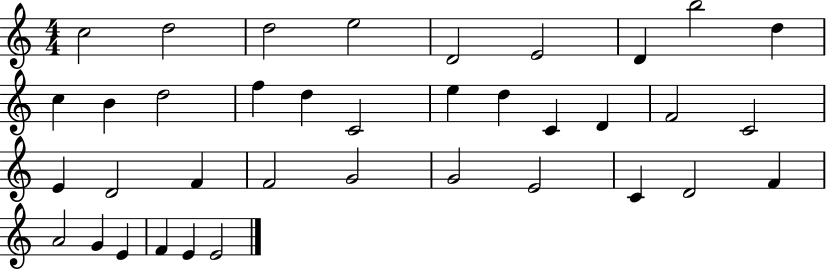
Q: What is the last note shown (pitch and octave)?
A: E4